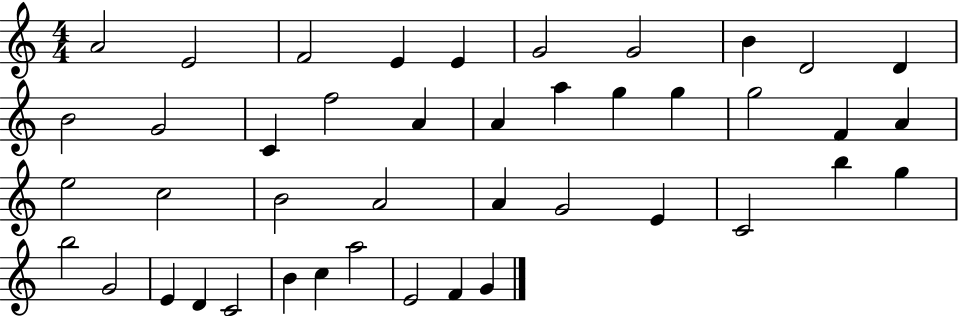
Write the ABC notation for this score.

X:1
T:
M:4/4
L:1/8
K:C
A4 E4 | F4 E2 E2 | G4 G4 | B2 D4 D2 |
B4 G4 | C2 f4 A2 | A2 a2 g2 g2 | g4 F2 A2 |
e4 c4 | B4 A4 | A2 G4 E2 | C4 b2 g2 |
b4 G4 | E2 D2 C4 | B2 c2 a4 | E4 F2 G2 |]